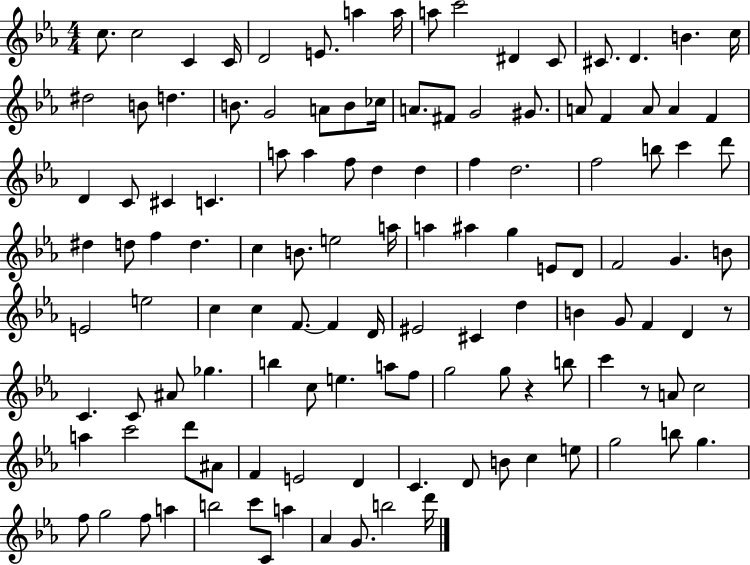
{
  \clef treble
  \numericTimeSignature
  \time 4/4
  \key ees \major
  c''8. c''2 c'4 c'16 | d'2 e'8. a''4 a''16 | a''8 c'''2 dis'4 c'8 | cis'8. d'4. b'4. c''16 | \break dis''2 b'8 d''4. | b'8. g'2 a'8 b'8 ces''16 | a'8. fis'8 g'2 gis'8. | a'8 f'4 a'8 a'4 f'4 | \break d'4 c'8 cis'4 c'4. | a''8 a''4 f''8 d''4 d''4 | f''4 d''2. | f''2 b''8 c'''4 d'''8 | \break dis''4 d''8 f''4 d''4. | c''4 b'8. e''2 a''16 | a''4 ais''4 g''4 e'8 d'8 | f'2 g'4. b'8 | \break e'2 e''2 | c''4 c''4 f'8.~ f'4 d'16 | eis'2 cis'4 d''4 | b'4 g'8 f'4 d'4 r8 | \break c'4. c'8 ais'8 ges''4. | b''4 c''8 e''4. a''8 f''8 | g''2 g''8 r4 b''8 | c'''4 r8 a'8 c''2 | \break a''4 c'''2 d'''8 ais'8 | f'4 e'2 d'4 | c'4. d'8 b'8 c''4 e''8 | g''2 b''8 g''4. | \break f''8 g''2 f''8 a''4 | b''2 c'''8 c'8 a''4 | aes'4 g'8. b''2 d'''16 | \bar "|."
}